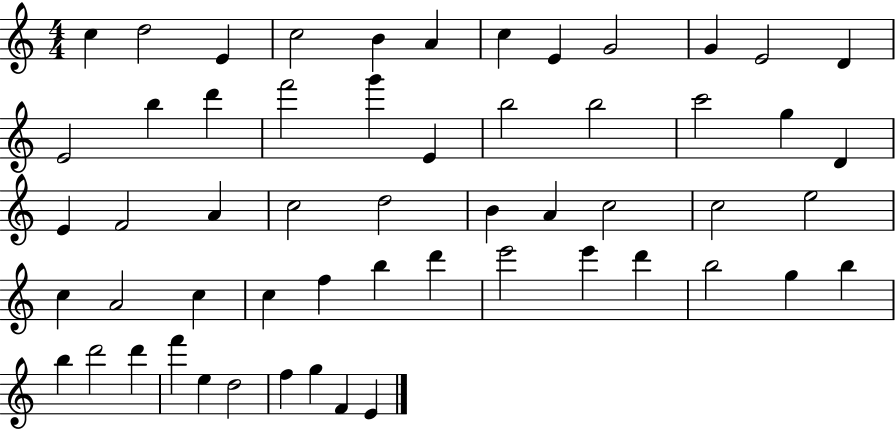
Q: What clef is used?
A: treble